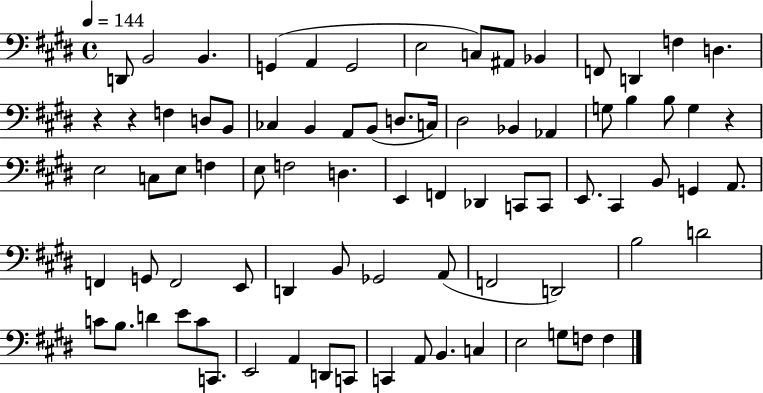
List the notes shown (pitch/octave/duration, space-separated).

D2/e B2/h B2/q. G2/q A2/q G2/h E3/h C3/e A#2/e Bb2/q F2/e D2/q F3/q D3/q. R/q R/q F3/q D3/e B2/e Cb3/q B2/q A2/e B2/e D3/e. C3/s D#3/h Bb2/q Ab2/q G3/e B3/q B3/e G3/q R/q E3/h C3/e E3/e F3/q E3/e F3/h D3/q. E2/q F2/q Db2/q C2/e C2/e E2/e. C#2/q B2/e G2/q A2/e. F2/q G2/e F2/h E2/e D2/q B2/e Gb2/h A2/e F2/h D2/h B3/h D4/h C4/e B3/e. D4/q E4/e C4/e C2/e. E2/h A2/q D2/e C2/e C2/q A2/e B2/q. C3/q E3/h G3/e F3/e F3/q